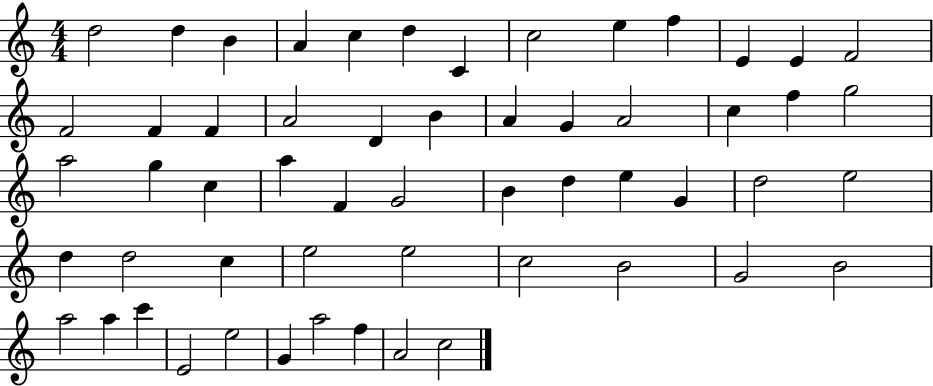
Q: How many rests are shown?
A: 0